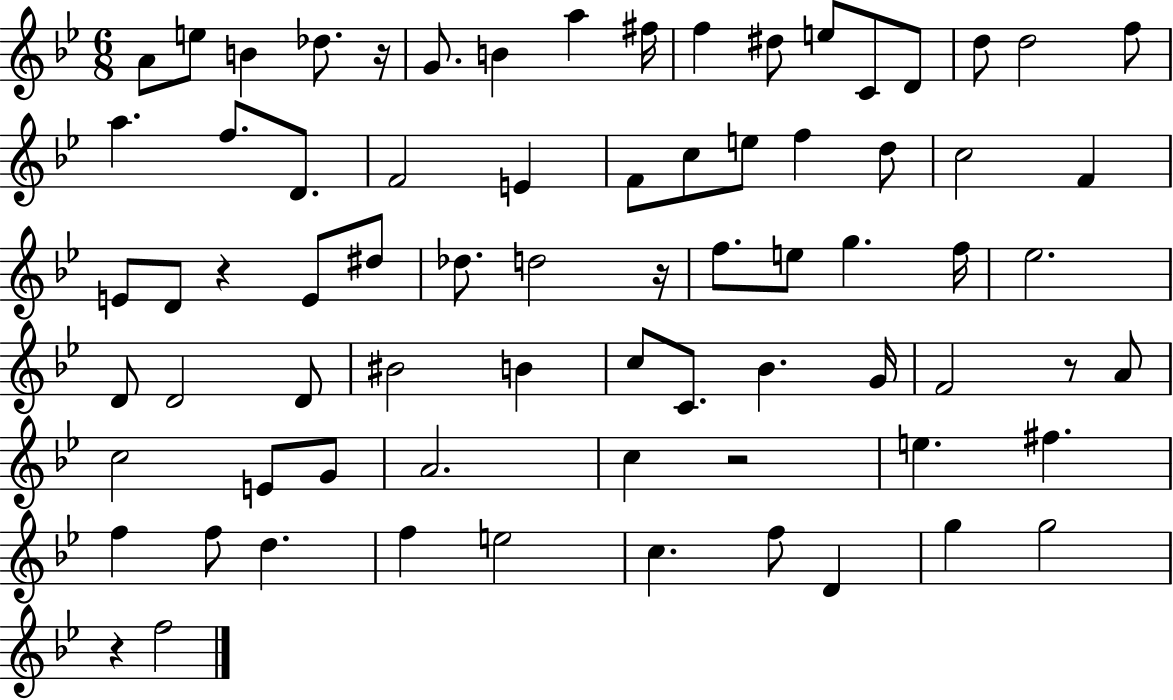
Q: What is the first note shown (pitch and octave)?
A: A4